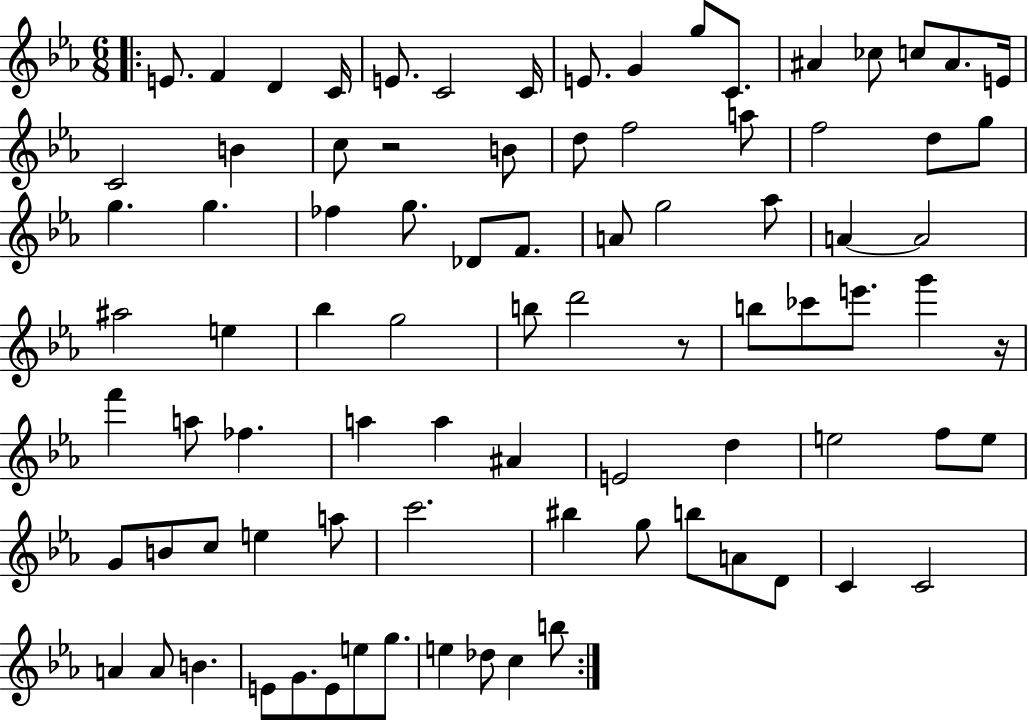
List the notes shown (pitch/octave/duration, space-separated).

E4/e. F4/q D4/q C4/s E4/e. C4/h C4/s E4/e. G4/q G5/e C4/e. A#4/q Cb5/e C5/e A#4/e. E4/s C4/h B4/q C5/e R/h B4/e D5/e F5/h A5/e F5/h D5/e G5/e G5/q. G5/q. Fb5/q G5/e. Db4/e F4/e. A4/e G5/h Ab5/e A4/q A4/h A#5/h E5/q Bb5/q G5/h B5/e D6/h R/e B5/e Cb6/e E6/e. G6/q R/s F6/q A5/e Fb5/q. A5/q A5/q A#4/q E4/h D5/q E5/h F5/e E5/e G4/e B4/e C5/e E5/q A5/e C6/h. B#5/q G5/e B5/e A4/e D4/e C4/q C4/h A4/q A4/e B4/q. E4/e G4/e. E4/e E5/e G5/e. E5/q Db5/e C5/q B5/e